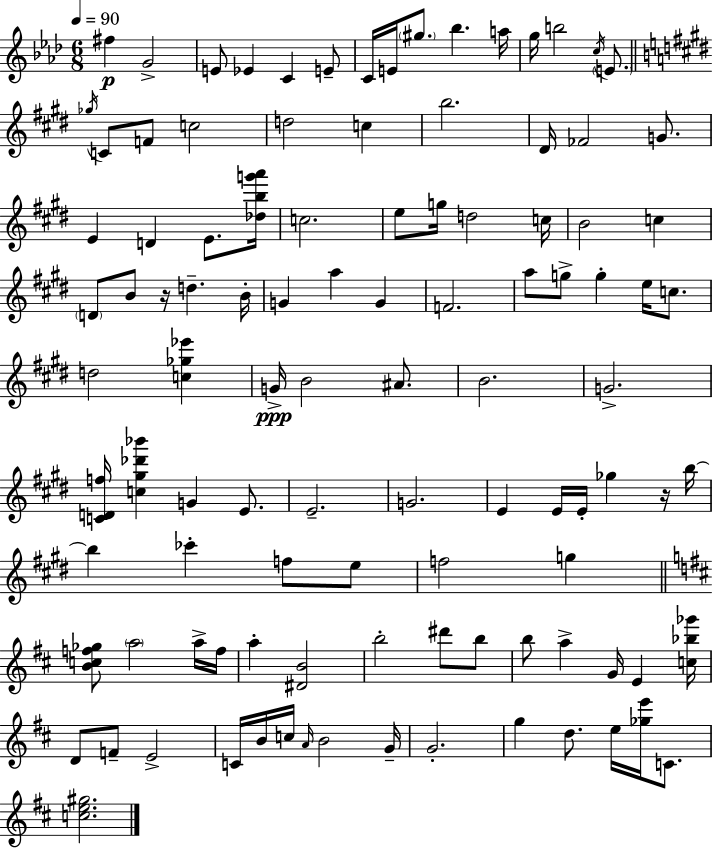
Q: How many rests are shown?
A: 2